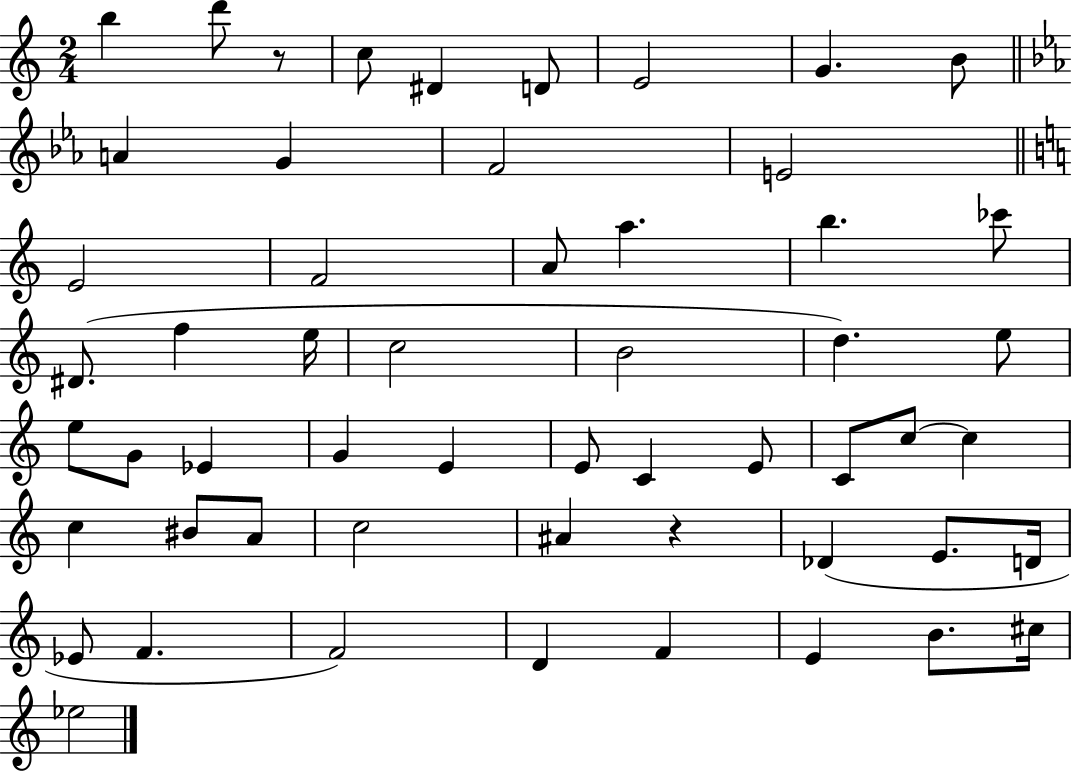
{
  \clef treble
  \numericTimeSignature
  \time 2/4
  \key c \major
  b''4 d'''8 r8 | c''8 dis'4 d'8 | e'2 | g'4. b'8 | \break \bar "||" \break \key ees \major a'4 g'4 | f'2 | e'2 | \bar "||" \break \key a \minor e'2 | f'2 | a'8 a''4. | b''4. ces'''8 | \break dis'8.( f''4 e''16 | c''2 | b'2 | d''4.) e''8 | \break e''8 g'8 ees'4 | g'4 e'4 | e'8 c'4 e'8 | c'8 c''8~ c''4 | \break c''4 bis'8 a'8 | c''2 | ais'4 r4 | des'4( e'8. d'16 | \break ees'8 f'4. | f'2) | d'4 f'4 | e'4 b'8. cis''16 | \break ees''2 | \bar "|."
}